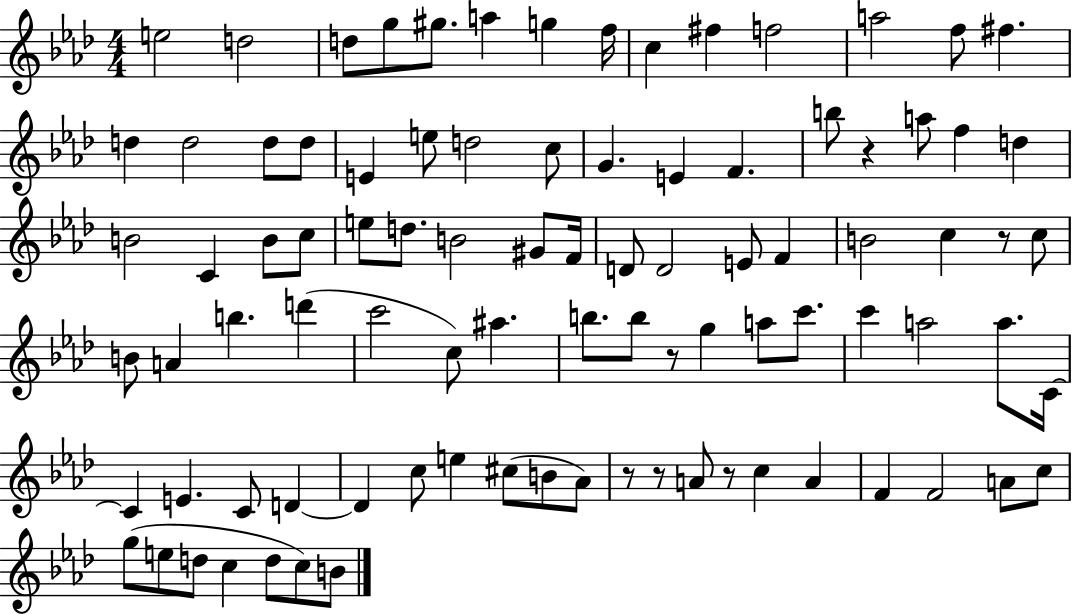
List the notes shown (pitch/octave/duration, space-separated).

E5/h D5/h D5/e G5/e G#5/e. A5/q G5/q F5/s C5/q F#5/q F5/h A5/h F5/e F#5/q. D5/q D5/h D5/e D5/e E4/q E5/e D5/h C5/e G4/q. E4/q F4/q. B5/e R/q A5/e F5/q D5/q B4/h C4/q B4/e C5/e E5/e D5/e. B4/h G#4/e F4/s D4/e D4/h E4/e F4/q B4/h C5/q R/e C5/e B4/e A4/q B5/q. D6/q C6/h C5/e A#5/q. B5/e. B5/e R/e G5/q A5/e C6/e. C6/q A5/h A5/e. C4/s C4/q E4/q. C4/e D4/q D4/q C5/e E5/q C#5/e B4/e Ab4/e R/e R/e A4/e R/e C5/q A4/q F4/q F4/h A4/e C5/e G5/e E5/e D5/e C5/q D5/e C5/e B4/e